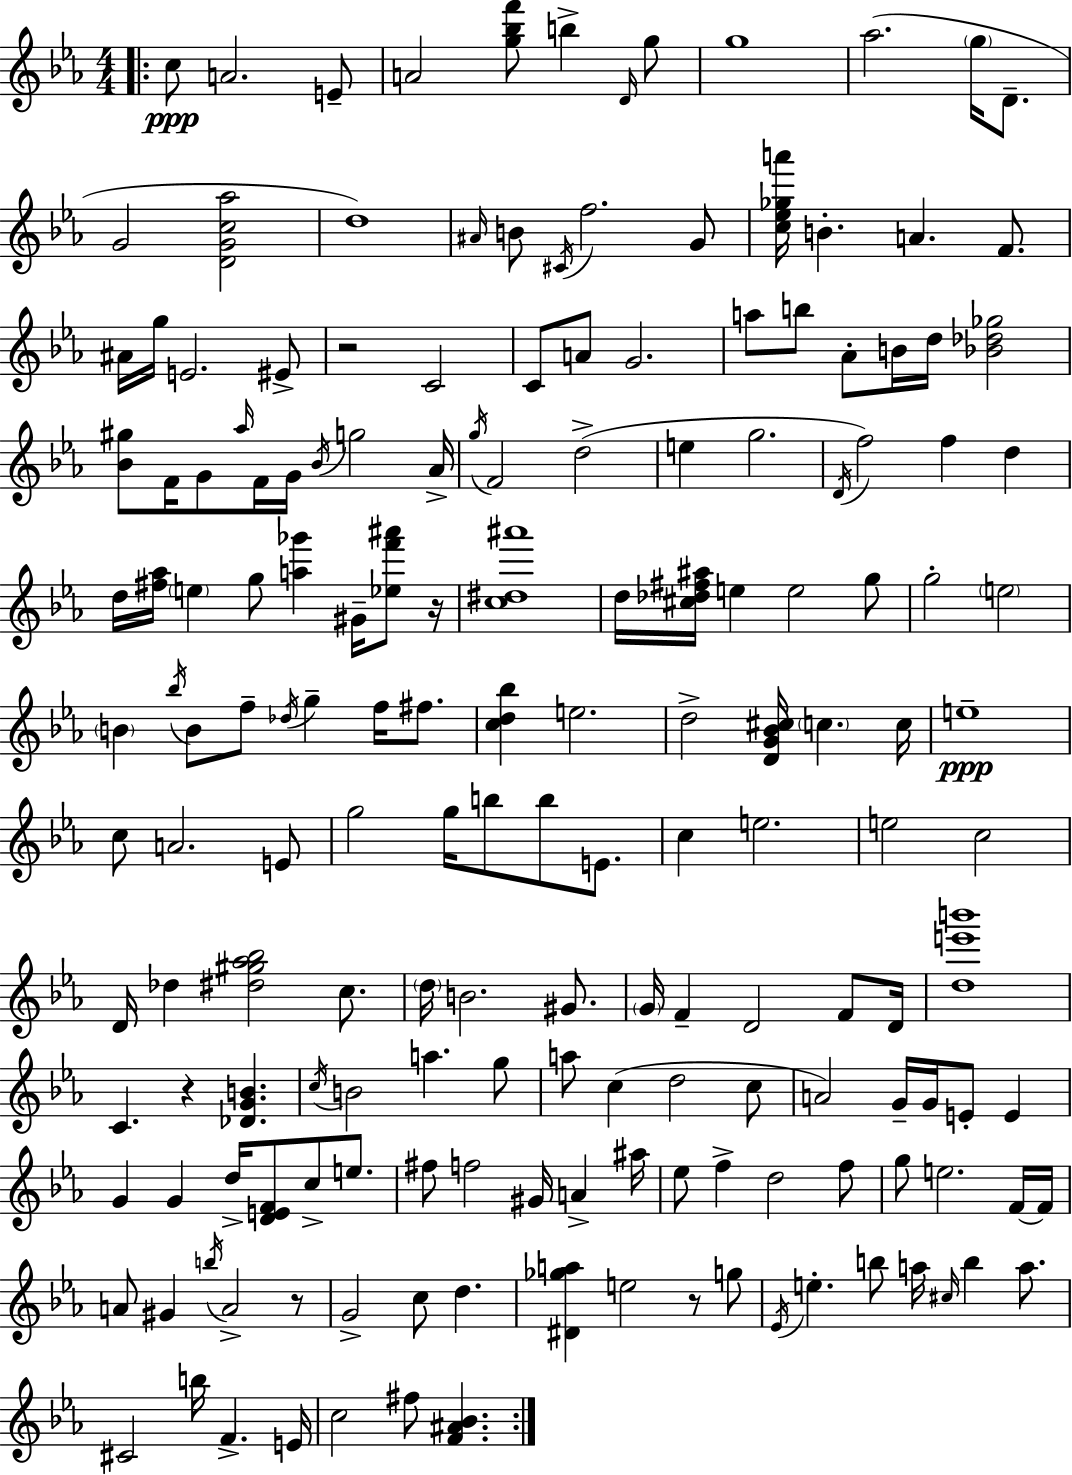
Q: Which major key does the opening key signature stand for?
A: Eb major